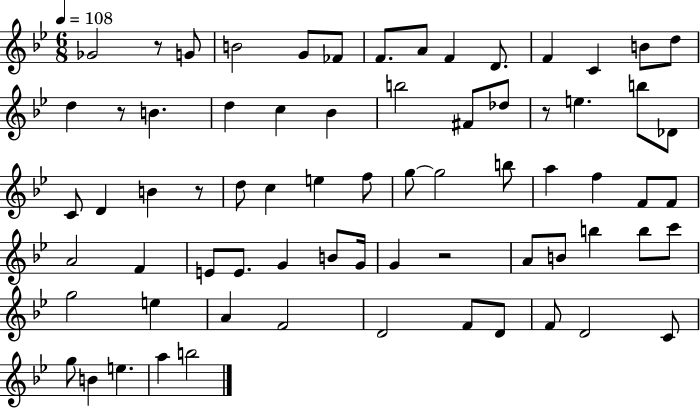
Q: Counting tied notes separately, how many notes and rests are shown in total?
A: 71